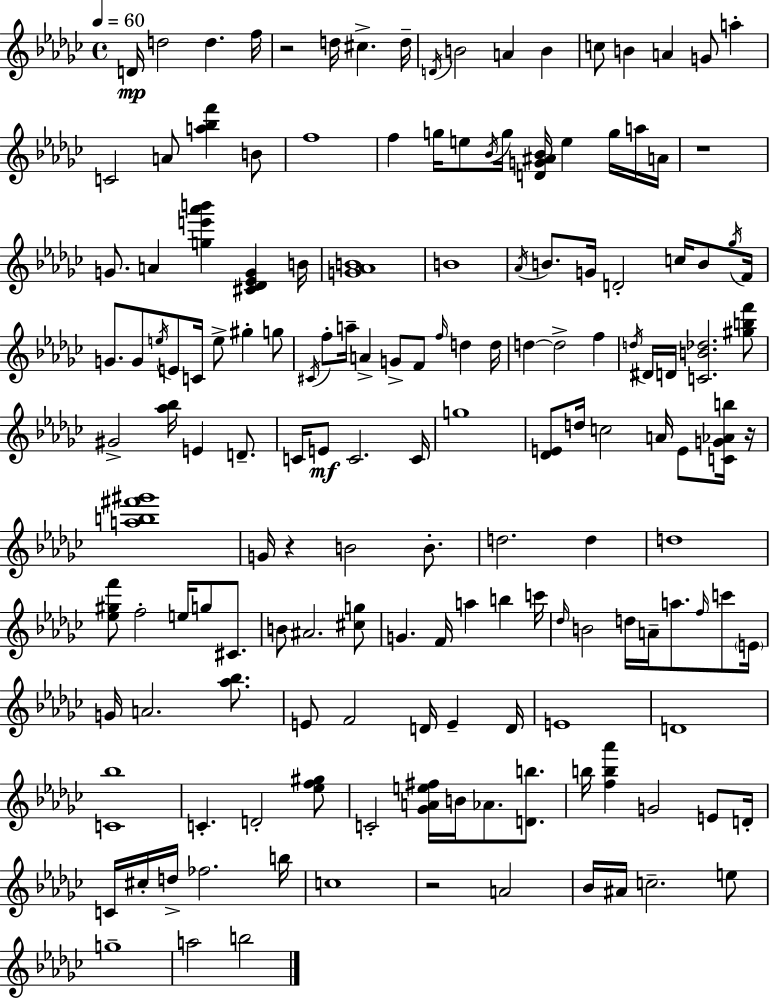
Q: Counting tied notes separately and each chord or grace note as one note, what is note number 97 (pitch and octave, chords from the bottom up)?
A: G5